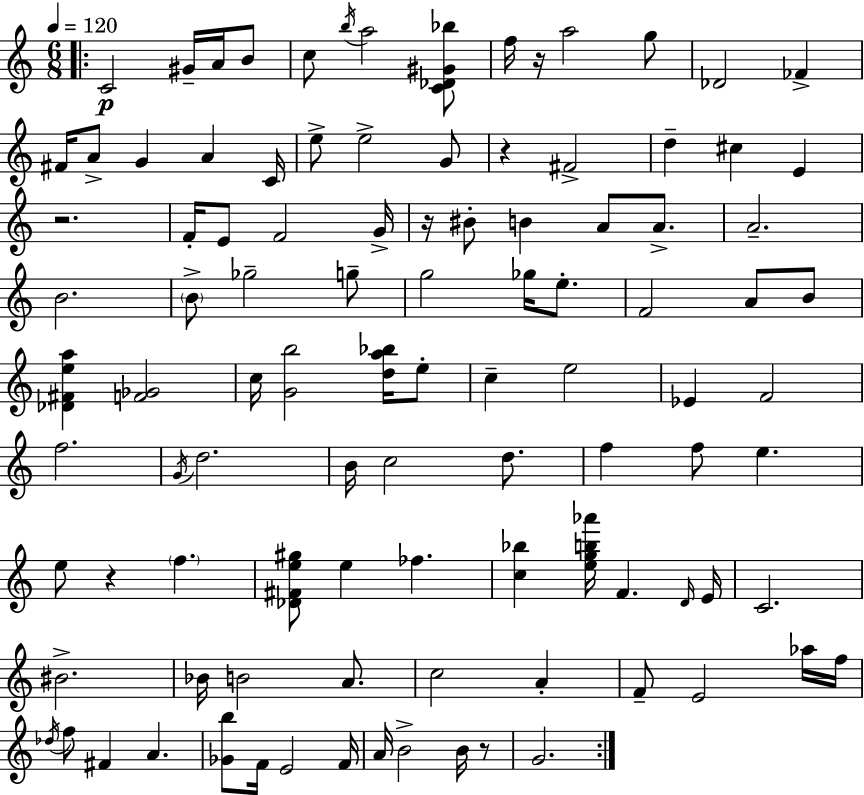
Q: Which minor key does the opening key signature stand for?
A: A minor